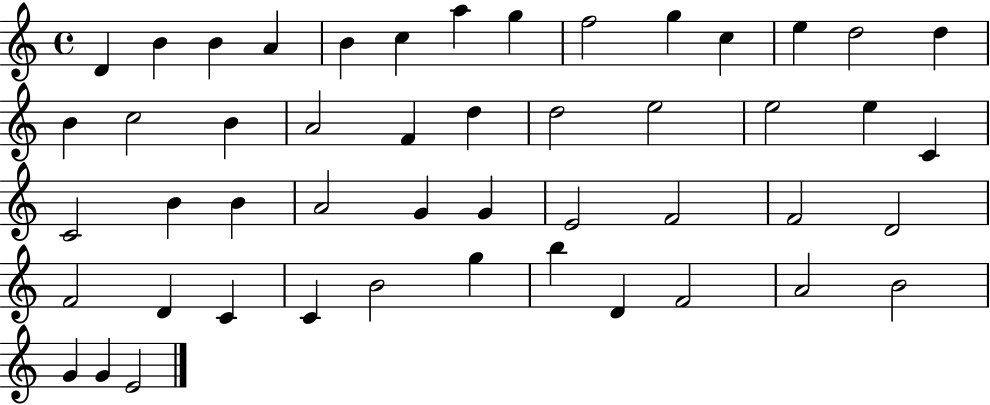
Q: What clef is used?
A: treble